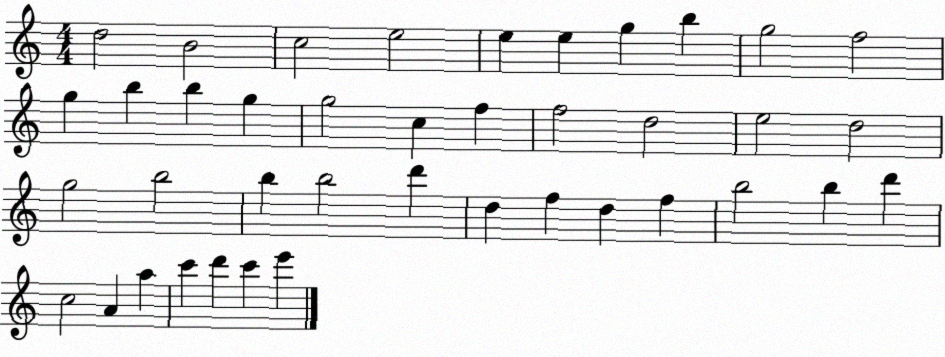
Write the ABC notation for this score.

X:1
T:
M:4/4
L:1/8
K:C
d4 B4 | c4 e4 | e2 e2 g2 b2 | g4 f4 |
g2 b2 b2 g2 | g4 c2 f2 | f4 d4 | e4 d4 |
g4 b4 | b2 b4 d'2 | d2 f2 d2 f2 | b4 b2 d'2 |
c4 A2 a2 | c'2 d'2 c'2 e'2 |]